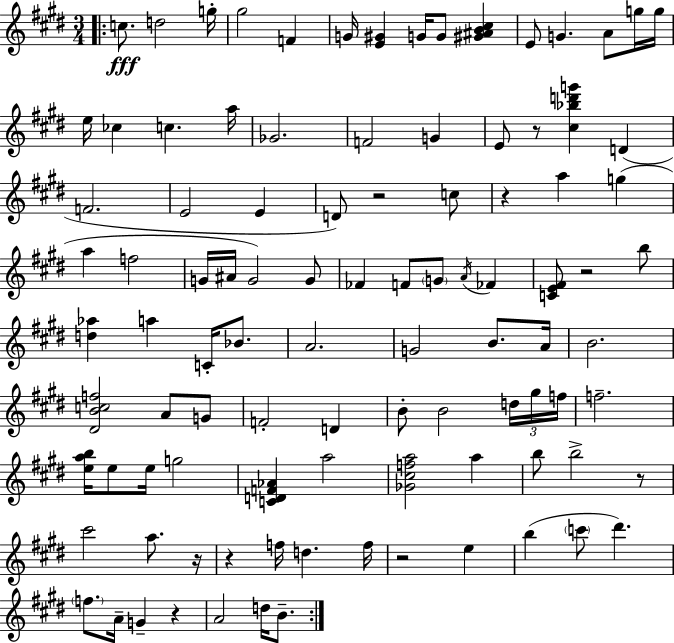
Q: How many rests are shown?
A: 9